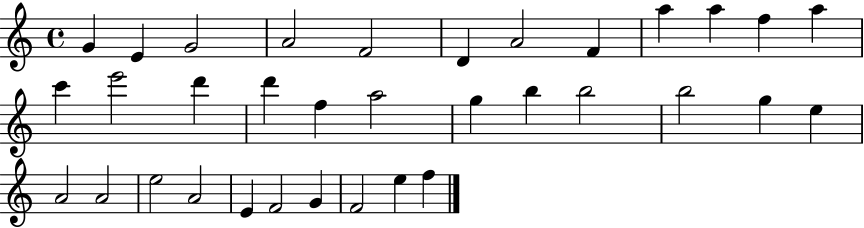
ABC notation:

X:1
T:
M:C
L:1/8
K:C
G2 E2 G4 | A4 F4 | D2 A4 F2 | a2 a2 f2 a2 |
c'2 e'4 d'2 | d'2 f2 a4 | g2 b2 b4 | b4 g2 e2 |
A4 A4 | e4 A4 | E2 F4 G2 | F4 e2 f2 |]